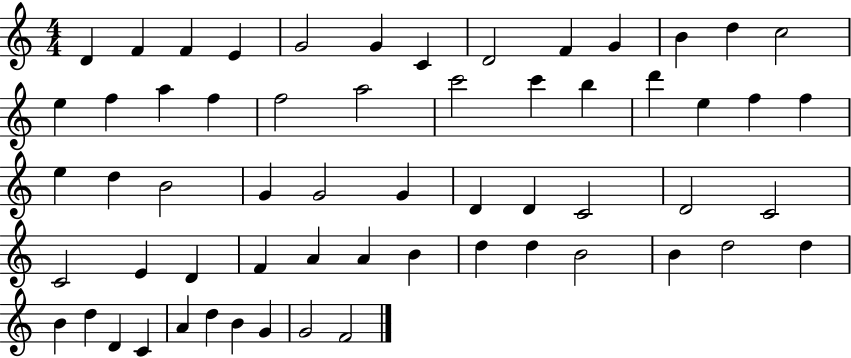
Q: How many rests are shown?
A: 0